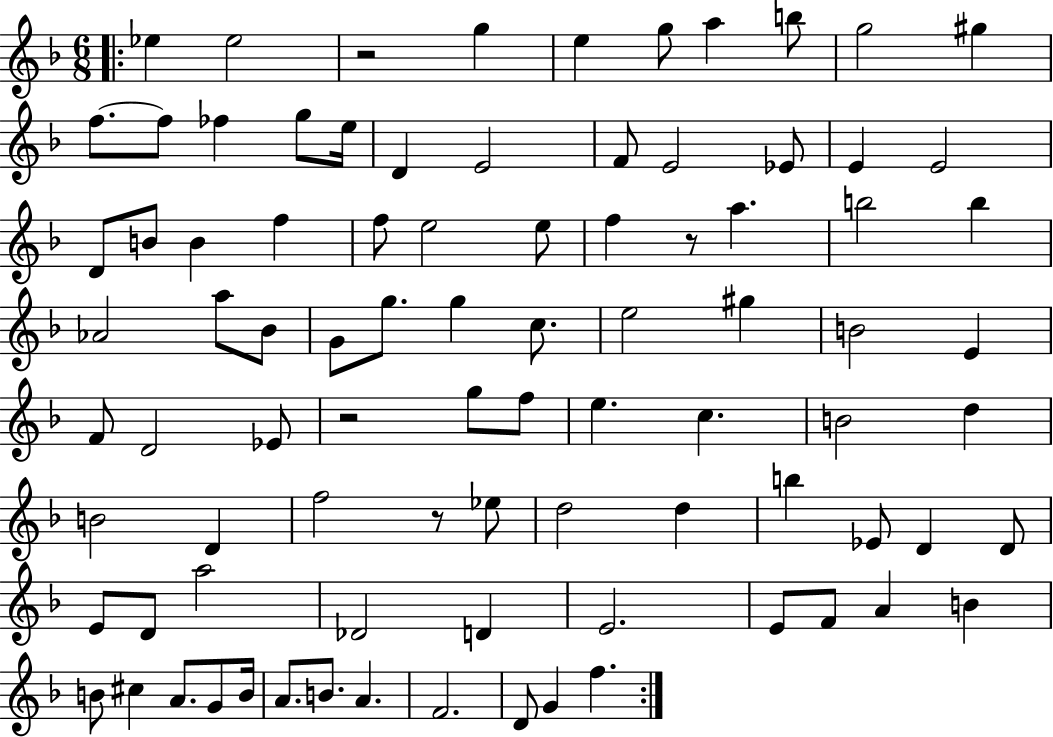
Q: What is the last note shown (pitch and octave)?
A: F5